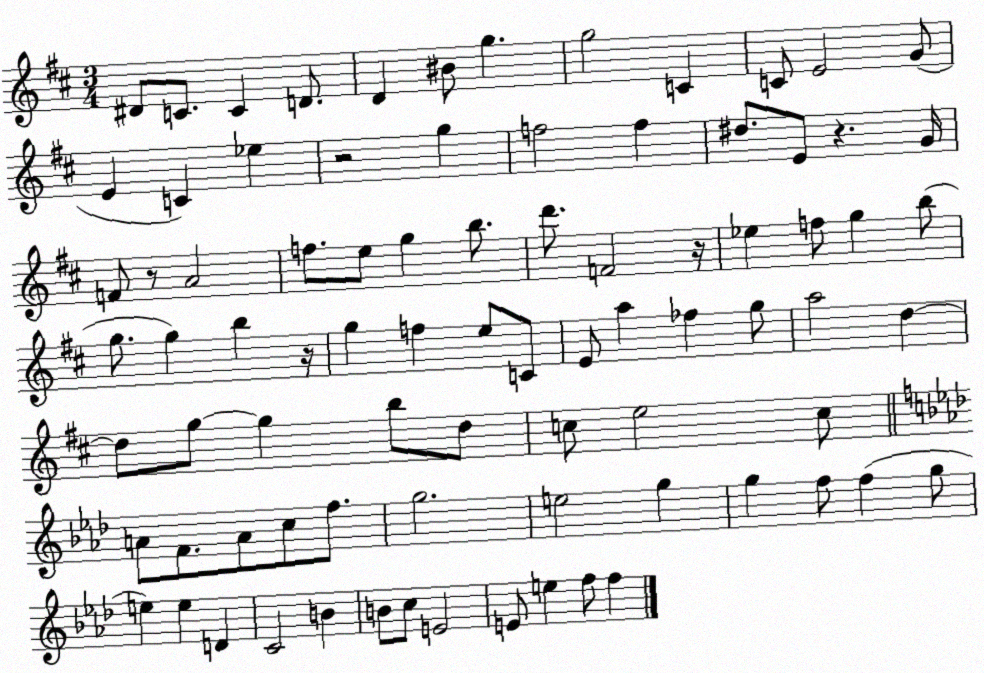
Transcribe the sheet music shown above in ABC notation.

X:1
T:
M:3/4
L:1/8
K:D
^D =C3/2 =C2 =D3/2 | D2 ^B g3 | g4 =C2 | =C E4 (G |
E2 =C2) _e2 | z4 g2 | =f4 =f2 | ^d3/2 E z3 G/2 |
=F z A4 | =f3/2 e g2 b3/2 | d'3/2 =F4 z/2 | _e2 =f g2 (b |
g3/2 g2) b2 z/2 | g2 =f2 e =C | E a2 _f2 g | a4 d2- |
d g- g2 b d | =c e4 =c ||
K:Ab
=A F3/2 =A c f3/2 | g6 | =e4 g2 | g2 f (f2 g |
=e2) =e2 =D2 | C4 =B2 | =B c =E4 | =E =e2 f f2 |]